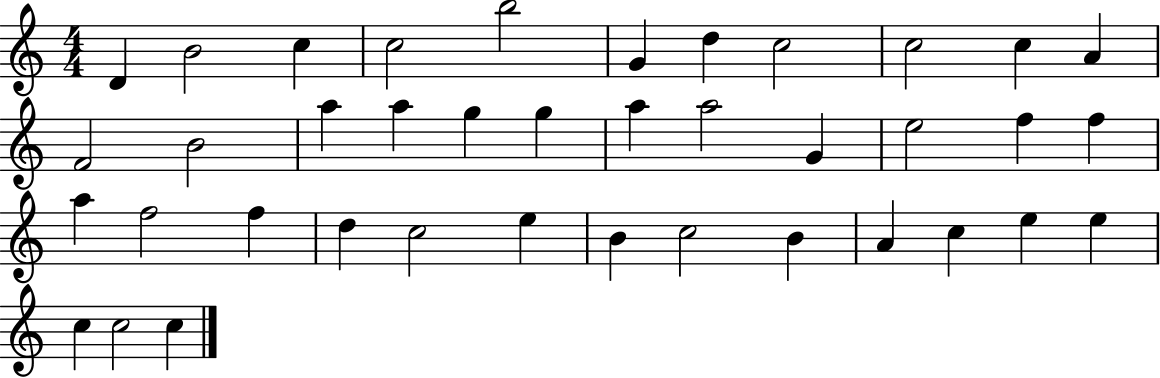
{
  \clef treble
  \numericTimeSignature
  \time 4/4
  \key c \major
  d'4 b'2 c''4 | c''2 b''2 | g'4 d''4 c''2 | c''2 c''4 a'4 | \break f'2 b'2 | a''4 a''4 g''4 g''4 | a''4 a''2 g'4 | e''2 f''4 f''4 | \break a''4 f''2 f''4 | d''4 c''2 e''4 | b'4 c''2 b'4 | a'4 c''4 e''4 e''4 | \break c''4 c''2 c''4 | \bar "|."
}